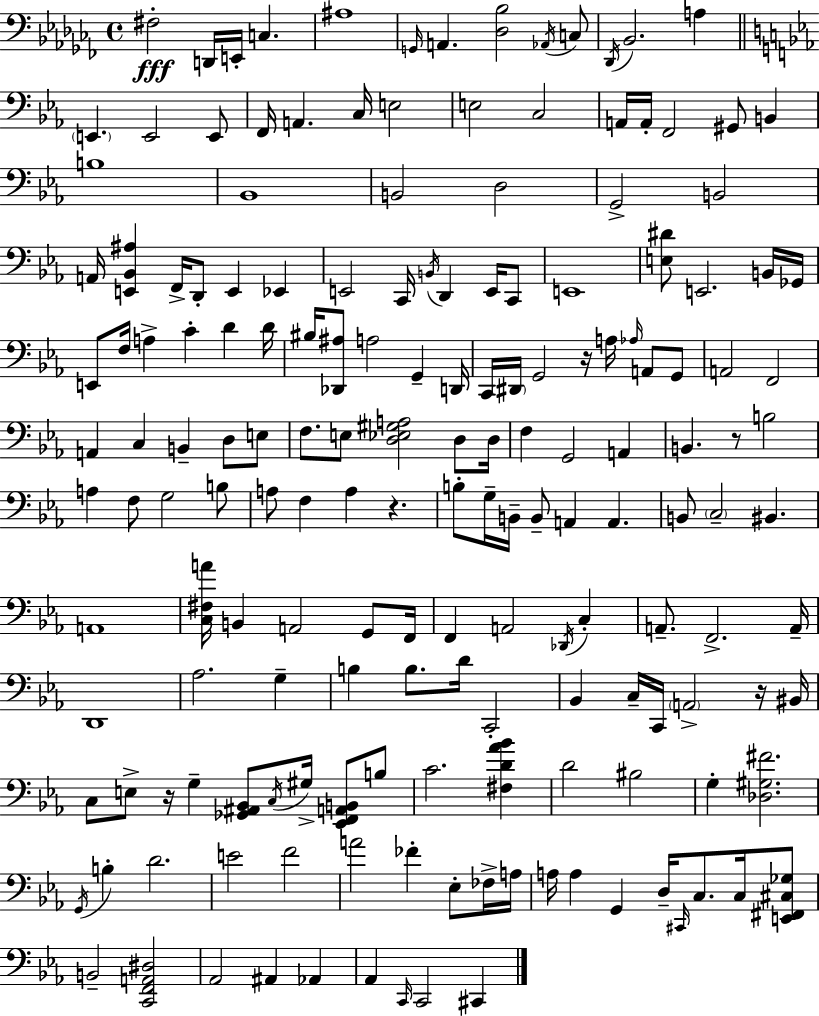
{
  \clef bass
  \time 4/4
  \defaultTimeSignature
  \key aes \minor
  fis2-.\fff d,16 e,16-. c4. | ais1 | \grace { g,16 } a,4. <des bes>2 \acciaccatura { aes,16 } c8 | \acciaccatura { des,16 } bes,2. a4 | \break \bar "||" \break \key ees \major \parenthesize e,4. e,2 e,8 | f,16 a,4. c16 e2 | e2 c2 | a,16 a,16-. f,2 gis,8 b,4 | \break b1 | bes,1 | b,2 d2 | g,2-> b,2 | \break a,16 <e, bes, ais>4 f,16-> d,8-. e,4 ees,4 | e,2 c,16 \acciaccatura { b,16 } d,4 e,16 c,8 | e,1 | <e dis'>8 e,2. b,16 ges,16 | \break e,8 f16 a4-> c'4-. d'4 d'16 | bis16 <des, ais>8 a2 g,4-- d,16 | c,16 \parenthesize dis,16 g,2 r16 a16 \grace { aes16 } a,8 g,8 | a,2 f,2 | \break a,4 c4 b,4-- d8 e8 | f8. e8 <d ees gis a>2 d8 d16 | f4 g,2 a,4 | b,4. r8 b2 | \break a4 f8 g2 b8 | a8 f4 a4 r4. | b8-. g16-- b,16-- b,8-- a,4 a,4. | b,8 \parenthesize c2-- bis,4. | \break a,1 | <c fis a'>16 b,4 a,2 g,8 f,16 | f,4 a,2 \acciaccatura { des,16 } c4-. | a,8.-- f,2.-> a,16-- | \break d,1 | aes2. g4-- | b4 b8. d'16 c,2-. | bes,4 c16-- c,16 \parenthesize a,2-> r16 bis,16 | \break c8 e8-> r16 g4-- <ges, ais, bes,>8 \acciaccatura { c16 } gis16-> <ees, f, a, b,>8 b8 | c'2. <fis d' aes' bes'>4 | d'2 bis2 | g4-. <des gis fis'>2. | \break \acciaccatura { g,16 } b4-. d'2. | e'2 f'2 | a'2 fes'4-. ees8-. fes16-> a16 | a16 a4 g,4 d16-- \grace { cis,16 } c8. c16 <e, fis, cis ges>8 | \break b,2-- <c, f, a, dis>2 | aes,2 ais,4 aes,4 | aes,4 \grace { c,16 } c,2 cis,4 | \bar "|."
}